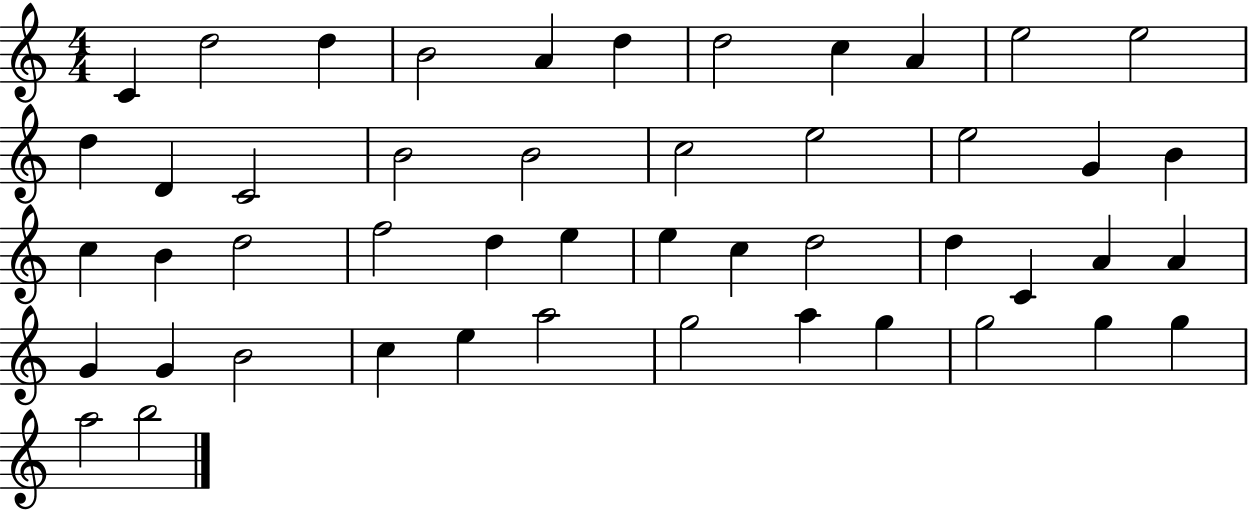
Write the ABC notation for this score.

X:1
T:
M:4/4
L:1/8
K:C
C2 d4 d2 | B4 A2 d2 | d4 c2 A2 | e4 e4 |
d2 D2 C4 | B4 B4 | c4 e4 | e4 G2 B2 |
c2 B2 d4 | f4 d2 e2 | e2 c2 d4 | d2 C2 A2 A2 |
G2 G2 B4 | c2 e2 a4 | g4 a2 g2 | g4 g2 g2 |
a4 b4 |]